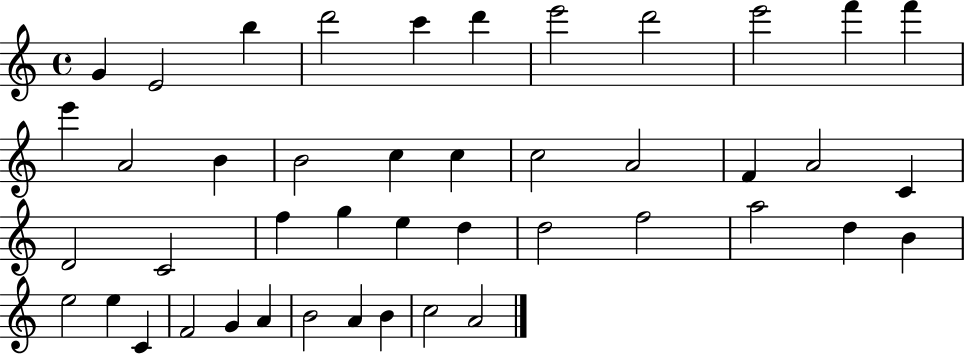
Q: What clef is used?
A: treble